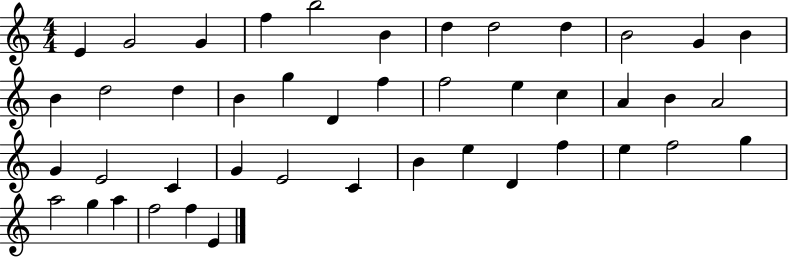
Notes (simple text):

E4/q G4/h G4/q F5/q B5/h B4/q D5/q D5/h D5/q B4/h G4/q B4/q B4/q D5/h D5/q B4/q G5/q D4/q F5/q F5/h E5/q C5/q A4/q B4/q A4/h G4/q E4/h C4/q G4/q E4/h C4/q B4/q E5/q D4/q F5/q E5/q F5/h G5/q A5/h G5/q A5/q F5/h F5/q E4/q